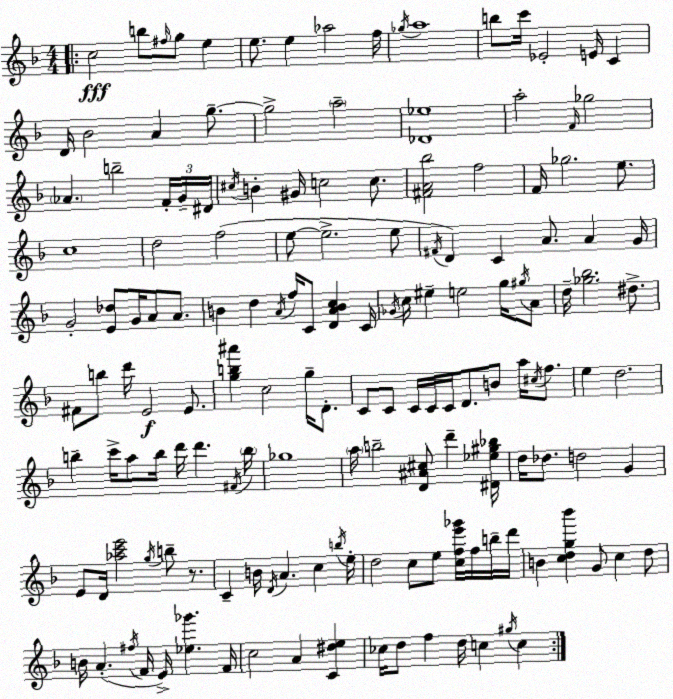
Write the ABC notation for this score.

X:1
T:
M:4/4
L:1/8
K:F
|: !fff!c4 =b {^f/2} g e2 | e3/2 e2 _a4 f/2 | {/_g/2} a8 | =b c'/2 ._E4 =E/2 C2 |
D/2 B4 A2 !tenuto!g3/2- | !accent!g4 !tenuto!a4 | [_D_e]8 | .a4 {F/2} _g4 |
_A3 !tenuto!=b4 (3.F/2 !tenuto!G/2 ^D/2 | {/^c/2} .=B2 ^G/2 =c4 =c3/2 | [^FAb]4 =f4 | F/2 _g6 e3/2 |
c8 | d4 (f4 | e- !accent!e6 e | {/^F/2} D2) C2 A3/2 A2 G/2 |
.G4 [E_d] G/2 A A3/2 | =B2 d2 {/A/2} f/2 C [DA=Bc]2 C/2 | {/_G/2} c/2 !tenuto!^e2 =e4 =g/2 {/^g/2} A | !tenuto!d/2 [_gb]6 !accent!^d3/2 |
^F =b d'/2 !f!E4 E3/2 | [g=b^a']2 c4 !tenuto!g/2 .D3/2 | C C C/2 C/2 C/2 D3/2 =B a/2 {/^c/2} f3/2 | e2 d6 |
!tenuto!=b2 !accent!c'/2 a =b/2 d'/2 d'3 {/^F/2} =b/2 | _g8 | a/2 !tenuto!=b4 [D^A^c] !tenuto!d'2 [^D_e^g_b]/2 | d/2 _d3/2 =d4 G2 |
E D/2 [_ac'e']4 {/g/2} !tenuto!=b z3/2 | !tenuto!C2 =B/2 {/D/2} A3 c2 {/=b/2} .e/2 | d4 c e [cfe'_g']/2 f/2 !tenuto!=b/2 d'/2 | =B2 [cdg_b']2 G c2 d |
=B/2 (.A3 {/^f/2} =F/2 !accent!E/2) [_e_g']3 =F/2 | c4 A2 [C^de]2 | _c/2 d f2 d/2 =c2 {/^g/2} =c2 :|